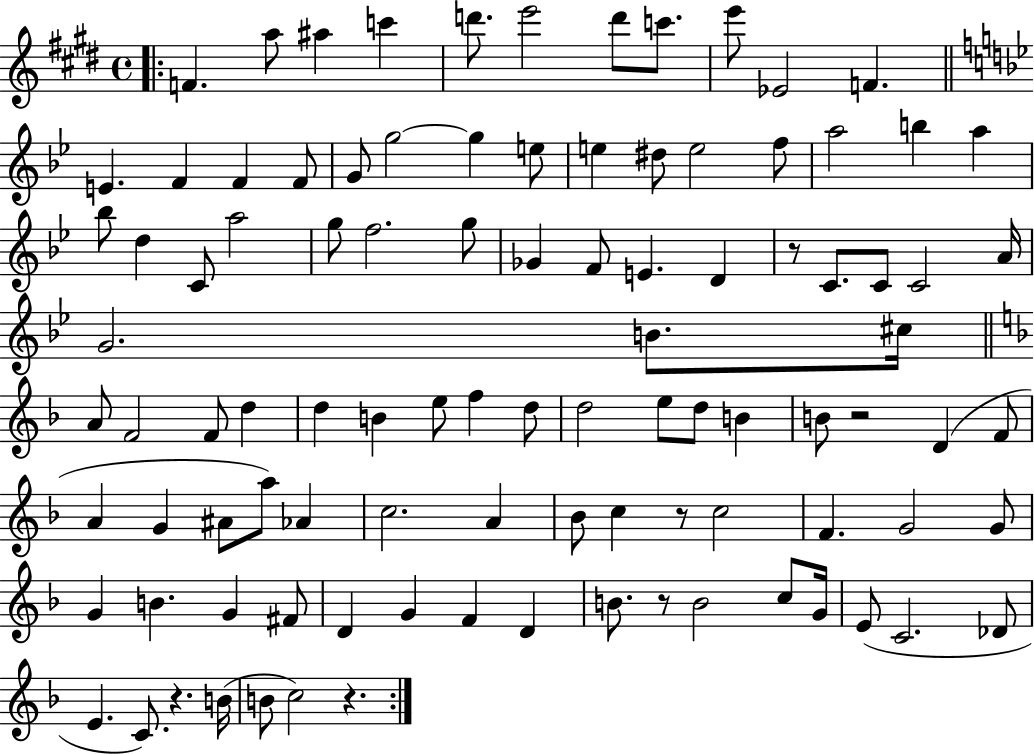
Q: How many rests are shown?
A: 6